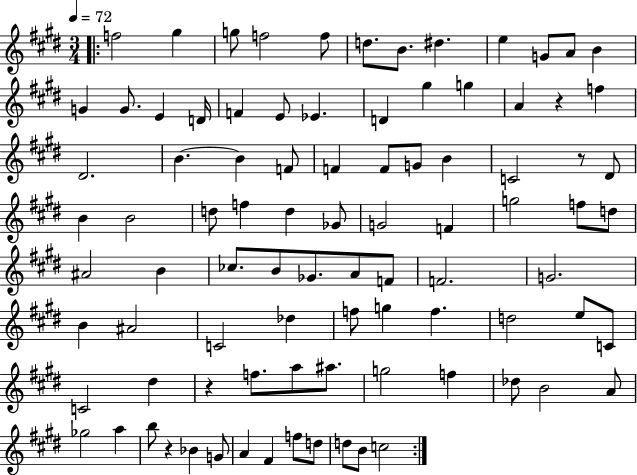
{
  \clef treble
  \numericTimeSignature
  \time 3/4
  \key e \major
  \tempo 4 = 72
  \repeat volta 2 { \bar ".|:" f''2 gis''4 | g''8 f''2 f''8 | d''8. b'8. dis''4. | e''4 g'8 a'8 b'4 | \break g'4 g'8. e'4 d'16 | f'4 e'8 ees'4. | d'4 gis''4 g''4 | a'4 r4 f''4 | \break dis'2. | b'4.~ b'4 f'8 | f'4 f'8 g'8 b'4 | c'2 r8 dis'8 | \break b'4 b'2 | d''8 f''4 d''4 ges'8 | g'2 f'4 | g''2 f''8 d''8 | \break ais'2 b'4 | ces''8. b'8 ges'8. a'8 f'8 | f'2. | g'2. | \break b'4 ais'2 | c'2 des''4 | f''8 g''4 f''4. | d''2 e''8 c'8 | \break c'2 dis''4 | r4 f''8. a''8 ais''8. | g''2 f''4 | des''8 b'2 a'8 | \break ges''2 a''4 | b''8 r4 bes'4 g'8 | a'4 fis'4 f''8 d''8 | d''8 b'8 c''2 | \break }
}